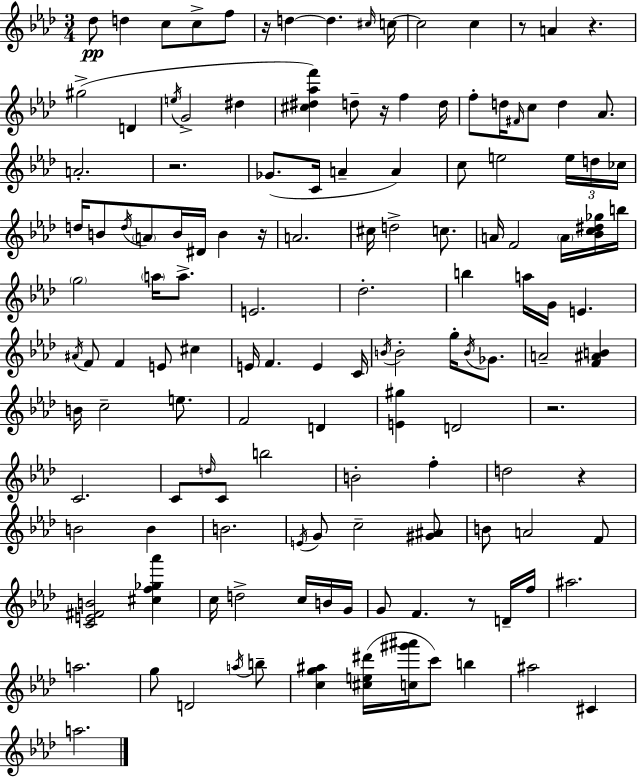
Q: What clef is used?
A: treble